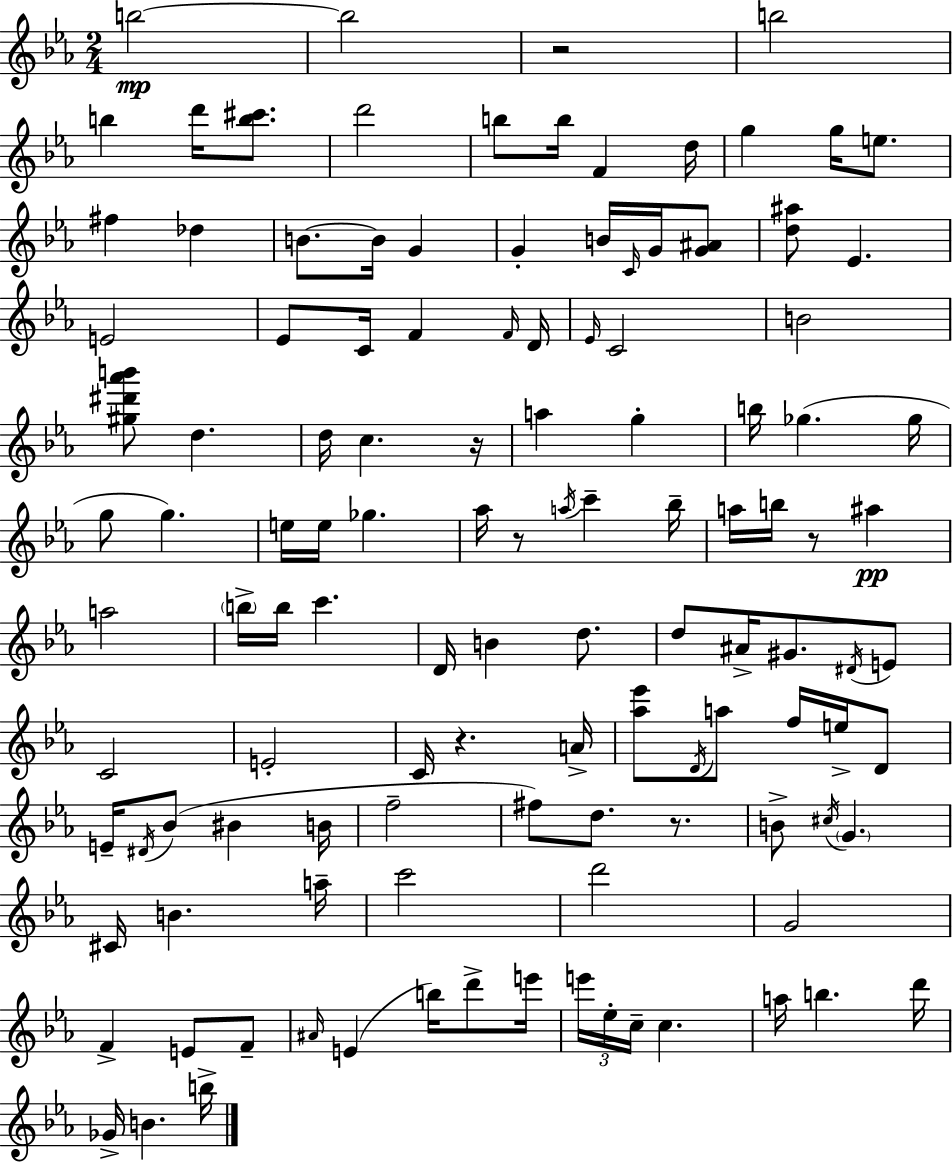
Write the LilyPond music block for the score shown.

{
  \clef treble
  \numericTimeSignature
  \time 2/4
  \key c \minor
  b''2~\mp | b''2 | r2 | b''2 | \break b''4 d'''16 <b'' cis'''>8. | d'''2 | b''8 b''16 f'4 d''16 | g''4 g''16 e''8. | \break fis''4 des''4 | b'8.~ b'16 g'4 | g'4-. b'16 \grace { c'16 } g'16 <g' ais'>8 | <d'' ais''>8 ees'4. | \break e'2 | ees'8 c'16 f'4 \grace { f'16 } d'16 | \grace { ees'16 } c'2 | b'2 | \break <gis'' dis''' aes''' b'''>8 d''4. | d''16 c''4. r16 | a''4 g''4-. | b''16 ges''4.( ges''16 | \break g''8 g''4.) | e''16 e''16 ges''4. | aes''16 r8 \acciaccatura { a''16 } c'''4-- bes''16-- | a''16 b''16 r8 ais''4\pp | \break a''2 | \parenthesize b''16-> b''16 c'''4. | d'16 b'4 d''8. | d''8 ais'16-> gis'8. \acciaccatura { dis'16 } e'8 | \break c'2 | e'2-. | c'16 r4. a'16-> | <aes'' ees'''>8 \acciaccatura { d'16 } a''8 f''16 e''16-> d'8 | \break e'16-- \acciaccatura { dis'16 }( bes'8 bis'4 b'16 | f''2-- | fis''8) d''8. r8. | b'8-> \acciaccatura { cis''16 } \parenthesize g'4. | \break cis'16 b'4. a''16-- | c'''2 | d'''2 | g'2 | \break f'4-> e'8 f'8-- | \grace { ais'16 }( e'4 b''16) d'''8-> e'''16 | \tuplet 3/2 { e'''16 ees''16-. c''16-- } c''4. | a''16 b''4. d'''16 | \break ges'16-> b'4. b''16-> | \bar "|."
}